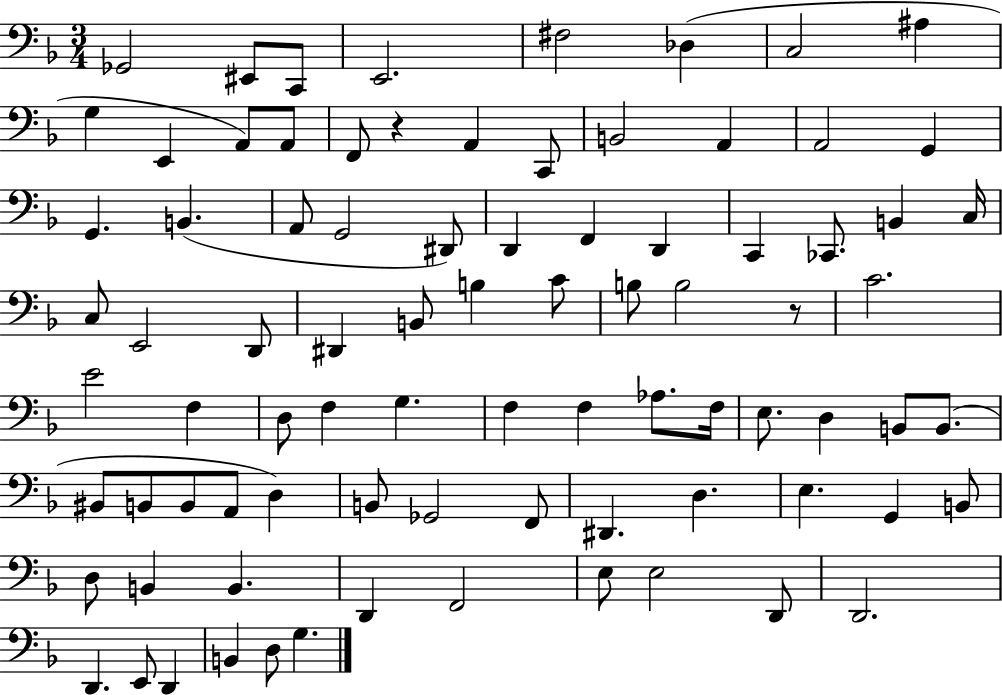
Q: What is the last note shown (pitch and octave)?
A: G3